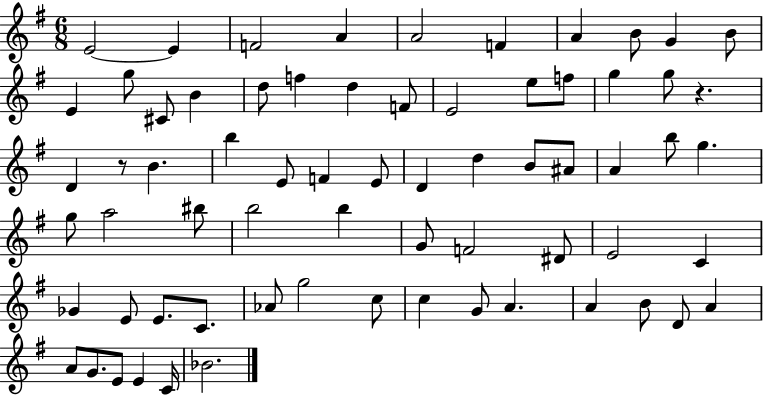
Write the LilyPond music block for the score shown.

{
  \clef treble
  \numericTimeSignature
  \time 6/8
  \key g \major
  e'2~ e'4 | f'2 a'4 | a'2 f'4 | a'4 b'8 g'4 b'8 | \break e'4 g''8 cis'8 b'4 | d''8 f''4 d''4 f'8 | e'2 e''8 f''8 | g''4 g''8 r4. | \break d'4 r8 b'4. | b''4 e'8 f'4 e'8 | d'4 d''4 b'8 ais'8 | a'4 b''8 g''4. | \break g''8 a''2 bis''8 | b''2 b''4 | g'8 f'2 dis'8 | e'2 c'4 | \break ges'4 e'8 e'8. c'8. | aes'8 g''2 c''8 | c''4 g'8 a'4. | a'4 b'8 d'8 a'4 | \break a'8 g'8. e'8 e'4 c'16 | bes'2. | \bar "|."
}